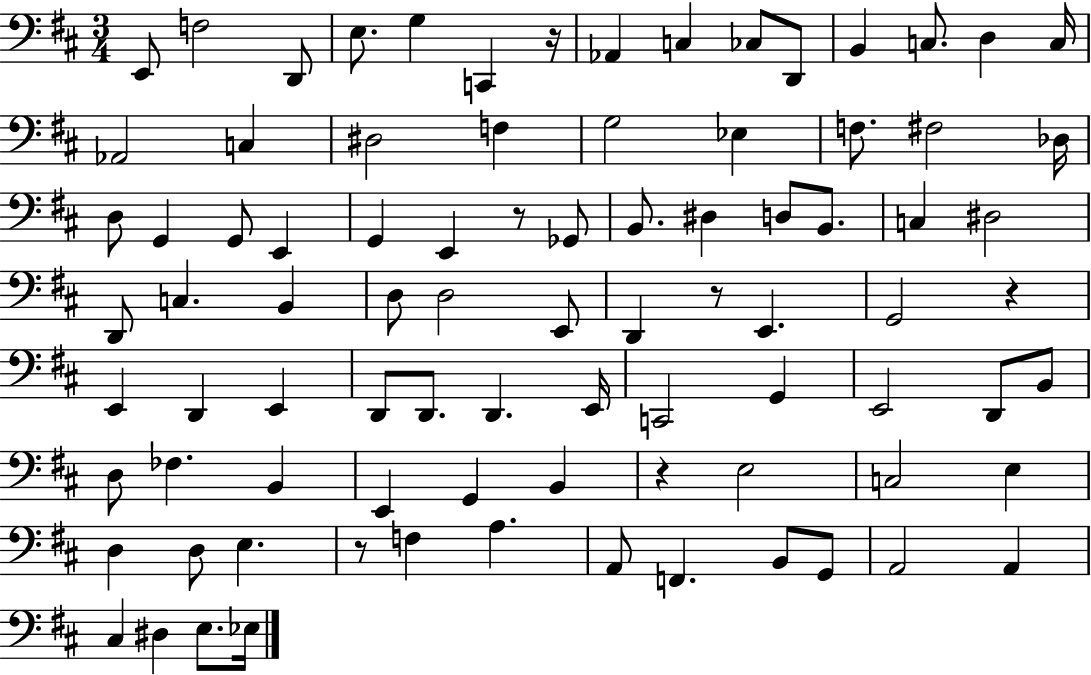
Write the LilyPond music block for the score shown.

{
  \clef bass
  \numericTimeSignature
  \time 3/4
  \key d \major
  e,8 f2 d,8 | e8. g4 c,4 r16 | aes,4 c4 ces8 d,8 | b,4 c8. d4 c16 | \break aes,2 c4 | dis2 f4 | g2 ees4 | f8. fis2 des16 | \break d8 g,4 g,8 e,4 | g,4 e,4 r8 ges,8 | b,8. dis4 d8 b,8. | c4 dis2 | \break d,8 c4. b,4 | d8 d2 e,8 | d,4 r8 e,4. | g,2 r4 | \break e,4 d,4 e,4 | d,8 d,8. d,4. e,16 | c,2 g,4 | e,2 d,8 b,8 | \break d8 fes4. b,4 | e,4 g,4 b,4 | r4 e2 | c2 e4 | \break d4 d8 e4. | r8 f4 a4. | a,8 f,4. b,8 g,8 | a,2 a,4 | \break cis4 dis4 e8. ees16 | \bar "|."
}